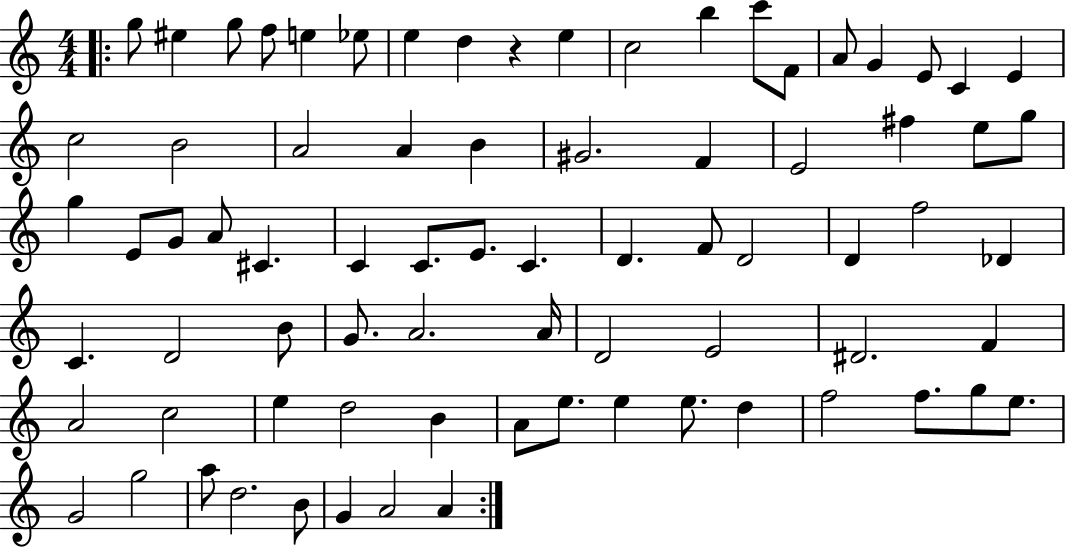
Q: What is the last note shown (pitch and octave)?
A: A4